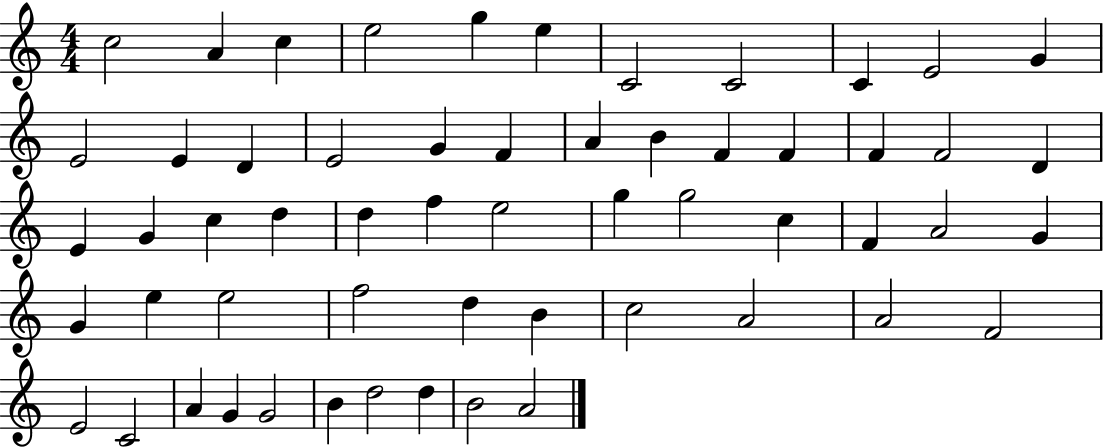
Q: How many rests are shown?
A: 0